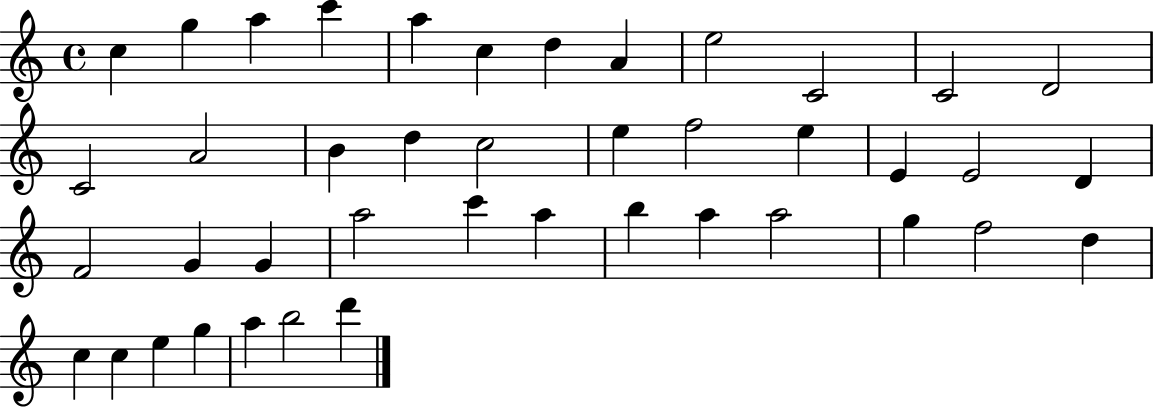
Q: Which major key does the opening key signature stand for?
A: C major